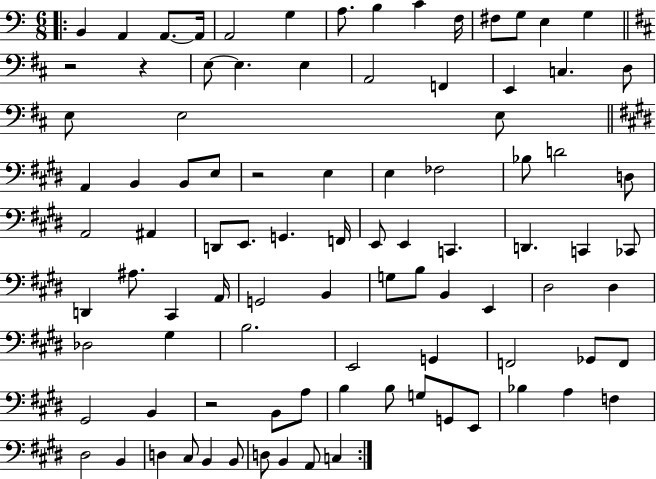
B2/q A2/q A2/e. A2/s A2/h G3/q A3/e. B3/q C4/q F3/s F#3/e G3/e E3/q G3/q R/h R/q E3/e E3/q. E3/q A2/h F2/q E2/q C3/q. D3/e E3/e E3/h E3/e A2/q B2/q B2/e E3/e R/h E3/q E3/q Fb3/h Bb3/e D4/h D3/e A2/h A#2/q D2/e E2/e. G2/q. F2/s E2/e E2/q C2/q. D2/q. C2/q Cb2/e D2/q A#3/e. C#2/q A2/s G2/h B2/q G3/e B3/e B2/q E2/q D#3/h D#3/q Db3/h G#3/q B3/h. E2/h G2/q F2/h Gb2/e F2/e G#2/h B2/q R/h B2/e A3/e B3/q B3/e G3/e G2/e E2/e Bb3/q A3/q F3/q D#3/h B2/q D3/q C#3/e B2/q B2/e D3/e B2/q A2/e C3/q